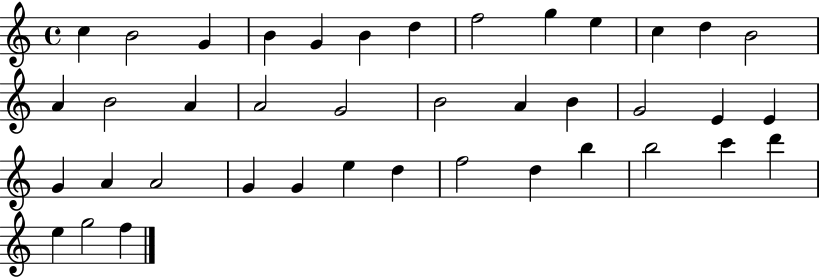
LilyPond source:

{
  \clef treble
  \time 4/4
  \defaultTimeSignature
  \key c \major
  c''4 b'2 g'4 | b'4 g'4 b'4 d''4 | f''2 g''4 e''4 | c''4 d''4 b'2 | \break a'4 b'2 a'4 | a'2 g'2 | b'2 a'4 b'4 | g'2 e'4 e'4 | \break g'4 a'4 a'2 | g'4 g'4 e''4 d''4 | f''2 d''4 b''4 | b''2 c'''4 d'''4 | \break e''4 g''2 f''4 | \bar "|."
}